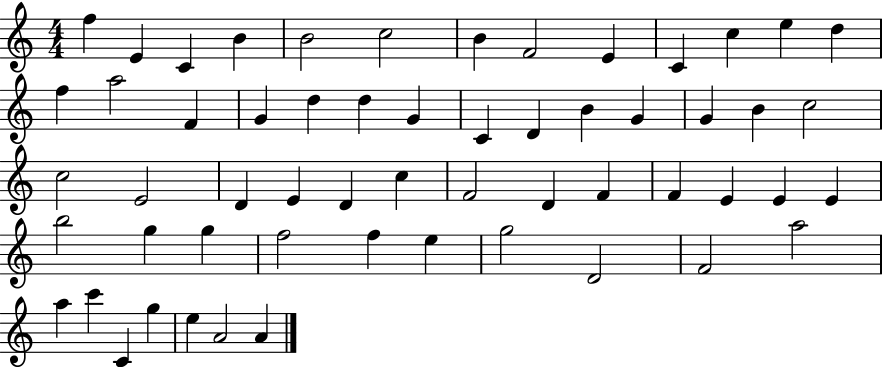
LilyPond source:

{
  \clef treble
  \numericTimeSignature
  \time 4/4
  \key c \major
  f''4 e'4 c'4 b'4 | b'2 c''2 | b'4 f'2 e'4 | c'4 c''4 e''4 d''4 | \break f''4 a''2 f'4 | g'4 d''4 d''4 g'4 | c'4 d'4 b'4 g'4 | g'4 b'4 c''2 | \break c''2 e'2 | d'4 e'4 d'4 c''4 | f'2 d'4 f'4 | f'4 e'4 e'4 e'4 | \break b''2 g''4 g''4 | f''2 f''4 e''4 | g''2 d'2 | f'2 a''2 | \break a''4 c'''4 c'4 g''4 | e''4 a'2 a'4 | \bar "|."
}